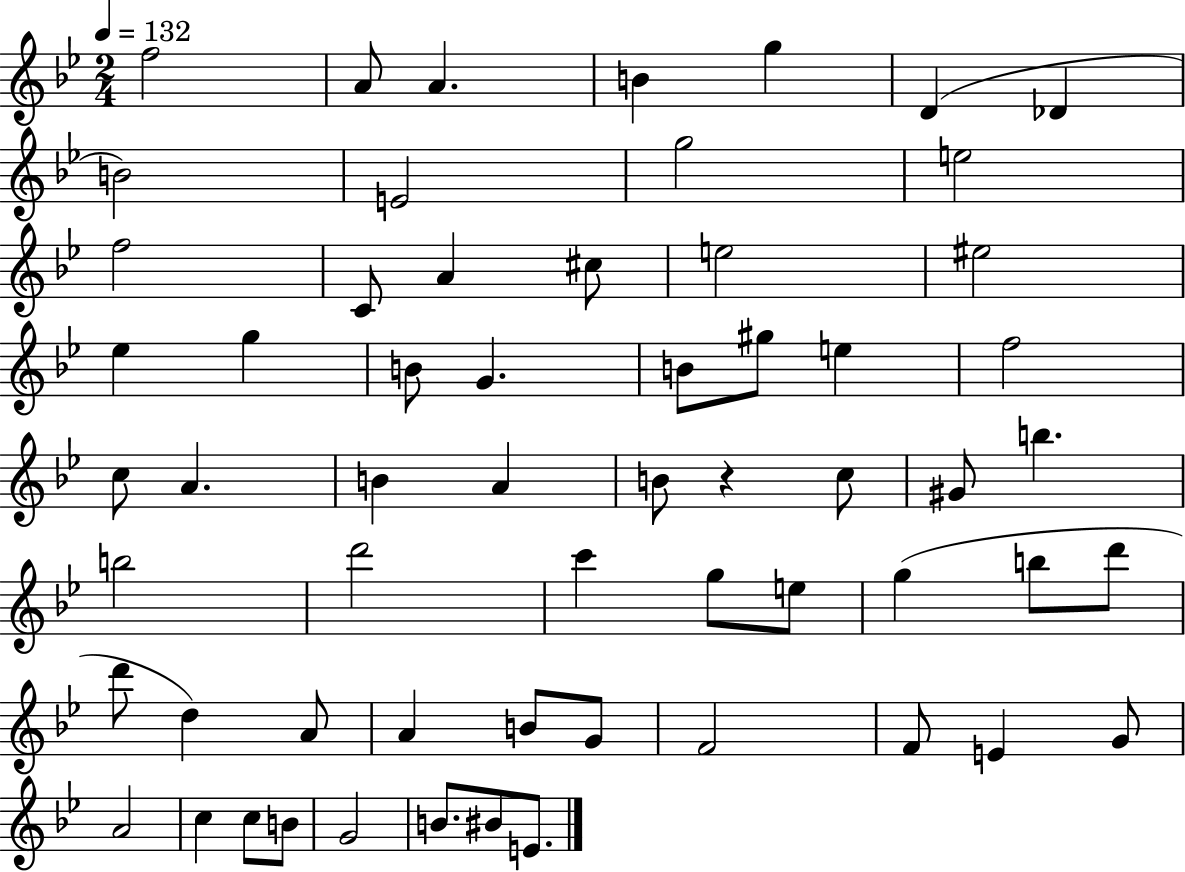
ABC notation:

X:1
T:
M:2/4
L:1/8
Q:1/4=132
K:Bb
f4 | A A3 | =B2 g2 | (D2 _D2 |
=B4) | =E4 | g4 | =e4 |
f4 | C A2 ^c | =e4 | ^e4 |
e2 g2 | =B G3 | =B ^g =e2 | f4 |
c A3 | =B2 A2 | =B z2 c | ^G =b3 |
=b4 | d'4 | c'2 g =e | (g2 =b d' |
d' d2) A | A2 =B G | F4 | F =E2 G |
A4 | c2 c =B | G4 | =B3/2 ^B =E3/2 |]